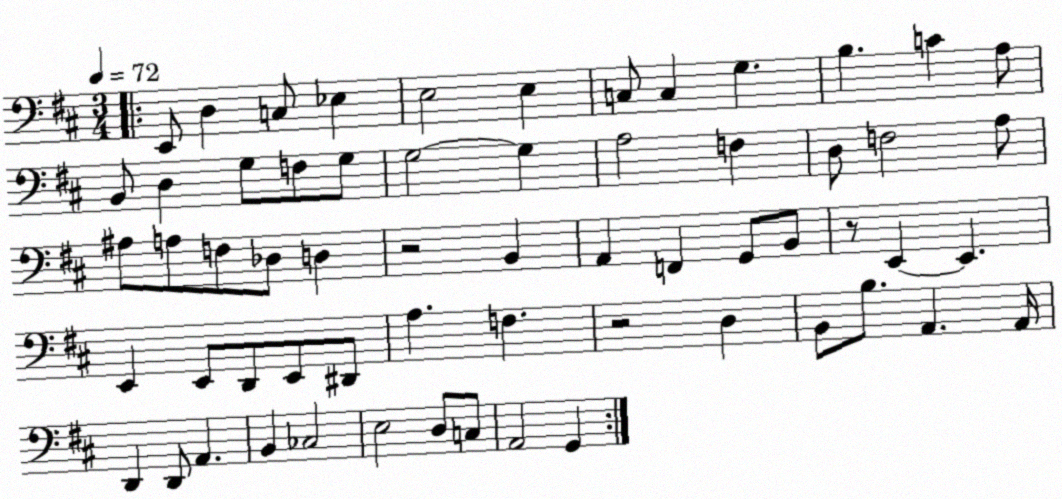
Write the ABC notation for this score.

X:1
T:
M:3/4
L:1/8
Q:1/4=72
K:D clef=bass
|: E,, D,2 =C, _E,2 | E,4 E,2 | =C, =C,2 G,3 | B,3 =C2 A, |
B,, D,2 G, =F, G, | G,4- G,2 | A,4 =F,2 | D, =F,4 A, |
^A, =A, =F, _D, =D,2 | z4 B,,2 | A,,2 =F,,2 G,, B,, | z E,,2- E,,3 |
E,,2 E,, D,, E,, ^D,, | A,3 =F,3 | z4 D,2 | B,, B,3/2 A,,3 A,,/2 |
D,,2 D,, A,,3 | B,,2 _C,4 | E,4 D, =C, | A,,4 G,,2 :|